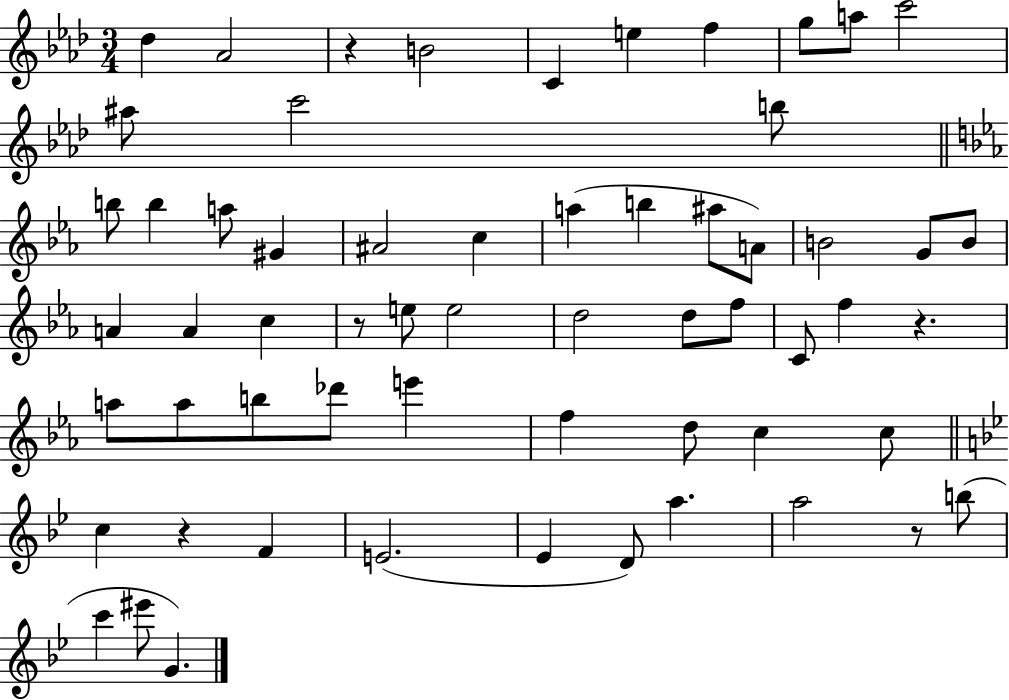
{
  \clef treble
  \numericTimeSignature
  \time 3/4
  \key aes \major
  des''4 aes'2 | r4 b'2 | c'4 e''4 f''4 | g''8 a''8 c'''2 | \break ais''8 c'''2 b''8 | \bar "||" \break \key ees \major b''8 b''4 a''8 gis'4 | ais'2 c''4 | a''4( b''4 ais''8 a'8) | b'2 g'8 b'8 | \break a'4 a'4 c''4 | r8 e''8 e''2 | d''2 d''8 f''8 | c'8 f''4 r4. | \break a''8 a''8 b''8 des'''8 e'''4 | f''4 d''8 c''4 c''8 | \bar "||" \break \key bes \major c''4 r4 f'4 | e'2.( | ees'4 d'8) a''4. | a''2 r8 b''8( | \break c'''4 eis'''8 g'4.) | \bar "|."
}